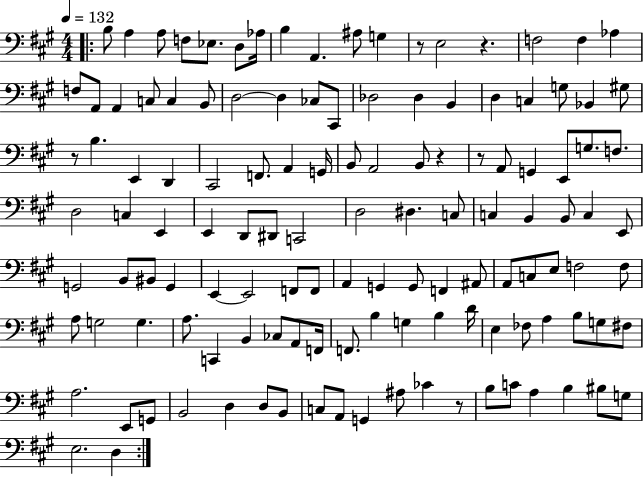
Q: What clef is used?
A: bass